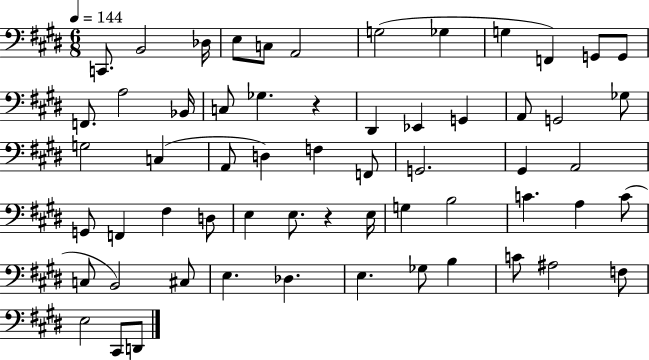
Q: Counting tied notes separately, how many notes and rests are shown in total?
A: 60